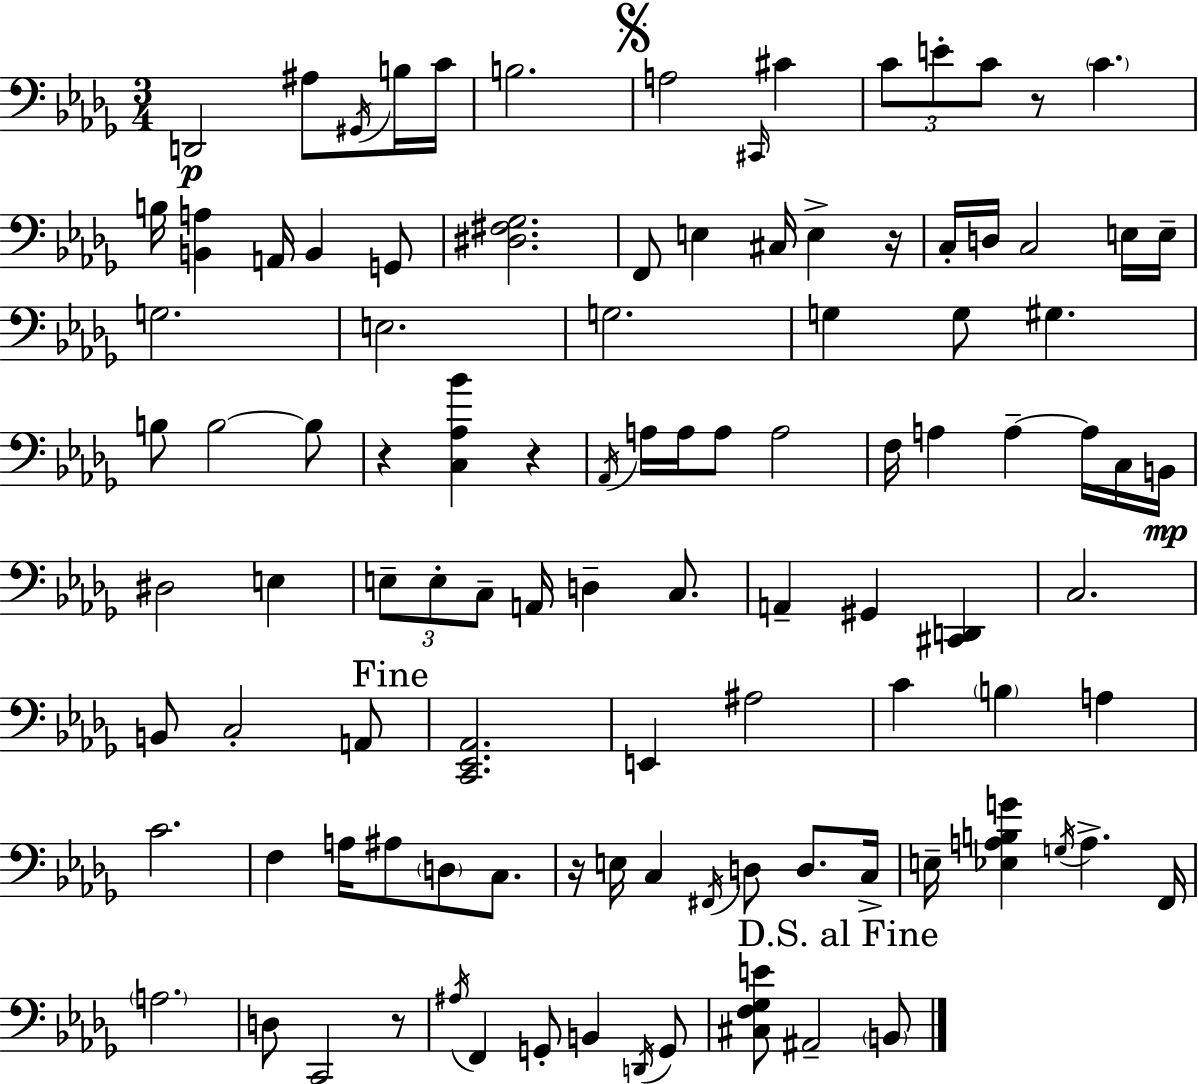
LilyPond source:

{
  \clef bass
  \numericTimeSignature
  \time 3/4
  \key bes \minor
  d,2\p ais8 \acciaccatura { gis,16 } b16 c'16 | b2. | \mark \markup { \musicglyph "scripts.segno" } a2 \grace { cis,16 } cis'4 | \tuplet 3/2 { c'8 e'8-. c'8 } r8 \parenthesize c'4. | \break b16 <b, a>4 a,16 b,4 g,8 | <dis fis ges>2. | f,8 e4 cis16 e4-> r16 | c16-. d16 c2 e16 e16-- | \break g2. | e2. | g2. | g4 g8 gis4. | \break b8 b2~ b8 | r4 <c aes bes'>4 r4 | \acciaccatura { aes,16 } a16 a16 a8 a2 | f16 a4 a4--~ a16 c16 b,16\mp | \break dis2 e4 | \tuplet 3/2 { e8-- e8-. c8-- } a,16 d4-- c8. | a,4-- gis,4 <cis, d,>4 | c2. | \break b,8 c2-. a,8 | \once \override Score.RehearsalMark.break-visibility = #begin-of-line-invisible \once \override Score.RehearsalMark.self-alignment-X = #RIGHT \mark "Fine" <c, ees, aes,>2. | e,4 ais2 | c'4 \parenthesize b4 a4 | \break c'2. | f4 a16 ais8 \parenthesize d8 c8. | r16 e16 c4 \acciaccatura { fis,16 } d8 d8. c16-> | e16-- <ees a b g'>4 \acciaccatura { g16 } a4.-> f,16 | \break \parenthesize a2. | d8 c,2 r8 | \acciaccatura { ais16 } f,4 g,8-. b,4 \acciaccatura { d,16 } g,8 | <cis f ges e'>8 ais,2-- \parenthesize b,8 | \break \once \override Score.RehearsalMark.break-visibility = #begin-of-line-invisible \once \override Score.RehearsalMark.self-alignment-X = #RIGHT \mark "D.S. al Fine" \bar "|."
}